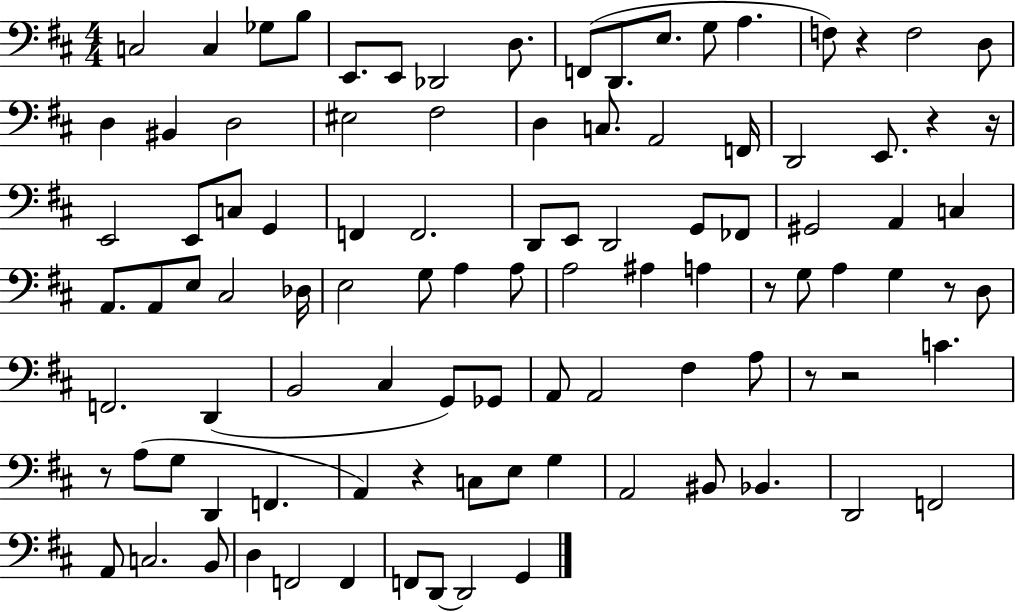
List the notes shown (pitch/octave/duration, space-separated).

C3/h C3/q Gb3/e B3/e E2/e. E2/e Db2/h D3/e. F2/e D2/e. E3/e. G3/e A3/q. F3/e R/q F3/h D3/e D3/q B#2/q D3/h E#3/h F#3/h D3/q C3/e. A2/h F2/s D2/h E2/e. R/q R/s E2/h E2/e C3/e G2/q F2/q F2/h. D2/e E2/e D2/h G2/e Fb2/e G#2/h A2/q C3/q A2/e. A2/e E3/e C#3/h Db3/s E3/h G3/e A3/q A3/e A3/h A#3/q A3/q R/e G3/e A3/q G3/q R/e D3/e F2/h. D2/q B2/h C#3/q G2/e Gb2/e A2/e A2/h F#3/q A3/e R/e R/h C4/q. R/e A3/e G3/e D2/q F2/q. A2/q R/q C3/e E3/e G3/q A2/h B#2/e Bb2/q. D2/h F2/h A2/e C3/h. B2/e D3/q F2/h F2/q F2/e D2/e D2/h G2/q